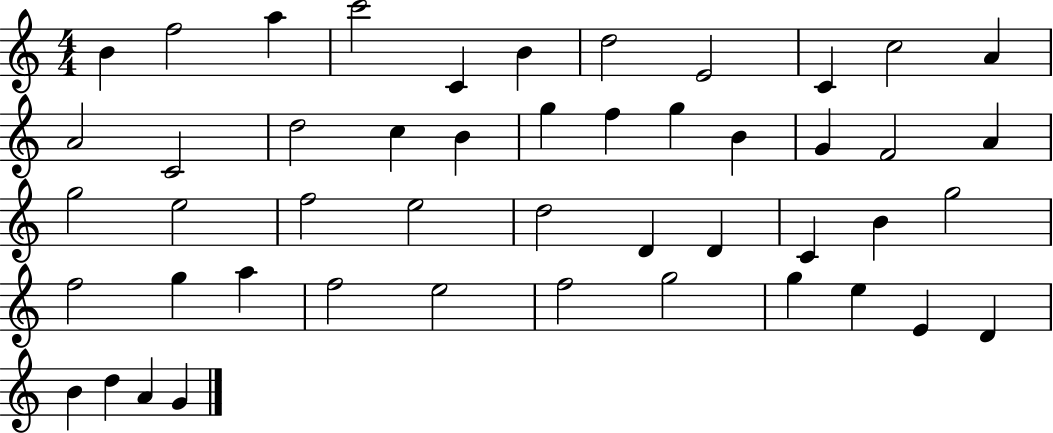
X:1
T:
M:4/4
L:1/8
K:C
B2 f4 a2 | c'4 C2 B2 | d4 E4 | C2 c4 A2 |
A4 C4 | d4 c2 B2 | g2 f2 g2 B2 | G2 F4 A2 |
g4 e4 | f4 e4 | d4 D2 D2 | C2 B2 g4 |
f4 g2 a2 | f4 e4 | f4 g4 | g2 e2 E2 D2 |
B2 d2 A2 G2 |]